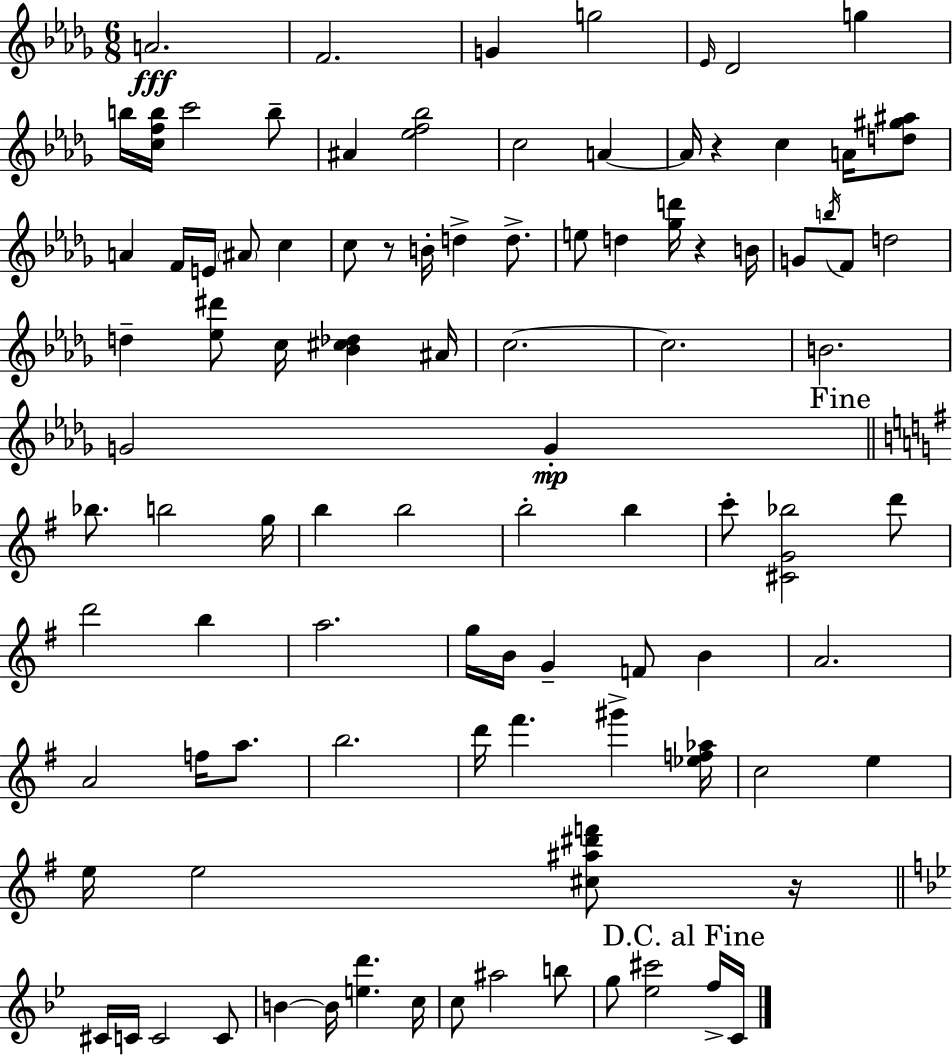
{
  \clef treble
  \numericTimeSignature
  \time 6/8
  \key bes \minor
  a'2.\fff | f'2. | g'4 g''2 | \grace { ees'16 } des'2 g''4 | \break b''16 <c'' f'' b''>16 c'''2 b''8-- | ais'4 <ees'' f'' bes''>2 | c''2 a'4~ | a'16 r4 c''4 a'16 <d'' gis'' ais''>8 | \break a'4 f'16 e'16 \parenthesize ais'8 c''4 | c''8 r8 b'16-. d''4-> d''8.-> | e''8 d''4 <ges'' d'''>16 r4 b'16 | g'8 \acciaccatura { b''16 } f'8 d''2 | \break d''4-- <ees'' dis'''>8 c''16 <bes' cis'' des''>4 ais'16 | c''2.~ | c''2. | b'2. | \break g'2 g'4-.\mp | \once \override Score.RehearsalMark.break-visibility = #begin-of-line-invisible \once \override Score.RehearsalMark.self-alignment-X = #RIGHT \mark "Fine" \bar "||" \break \key e \minor bes''8. b''2 g''16 | b''4 b''2 | b''2-. b''4 | c'''8-. <cis' g' bes''>2 d'''8 | \break d'''2 b''4 | a''2. | g''16 b'16 g'4-- f'8 b'4 | a'2. | \break a'2 f''16 a''8. | b''2. | d'''16 fis'''4. gis'''4-> <ees'' f'' aes''>16 | c''2 e''4 | \break e''16 e''2 <cis'' ais'' dis''' f'''>8 r16 | \bar "||" \break \key bes \major cis'16 c'16 c'2 c'8 | b'4~ b'16 <e'' d'''>4. c''16 | c''8 ais''2 b''8 | g''8 <ees'' cis'''>2 f''16-> c'16 | \break \once \override Score.RehearsalMark.break-visibility = #begin-of-line-invisible \once \override Score.RehearsalMark.self-alignment-X = #RIGHT \mark "D.C. al Fine" \bar "|."
}